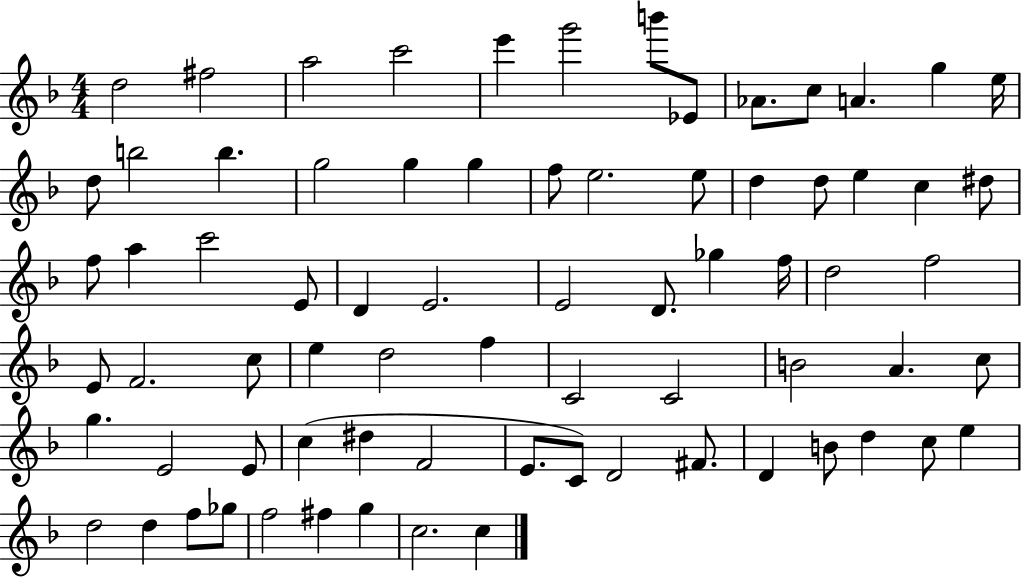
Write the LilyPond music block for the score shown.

{
  \clef treble
  \numericTimeSignature
  \time 4/4
  \key f \major
  d''2 fis''2 | a''2 c'''2 | e'''4 g'''2 b'''8 ees'8 | aes'8. c''8 a'4. g''4 e''16 | \break d''8 b''2 b''4. | g''2 g''4 g''4 | f''8 e''2. e''8 | d''4 d''8 e''4 c''4 dis''8 | \break f''8 a''4 c'''2 e'8 | d'4 e'2. | e'2 d'8. ges''4 f''16 | d''2 f''2 | \break e'8 f'2. c''8 | e''4 d''2 f''4 | c'2 c'2 | b'2 a'4. c''8 | \break g''4. e'2 e'8 | c''4( dis''4 f'2 | e'8. c'8) d'2 fis'8. | d'4 b'8 d''4 c''8 e''4 | \break d''2 d''4 f''8 ges''8 | f''2 fis''4 g''4 | c''2. c''4 | \bar "|."
}